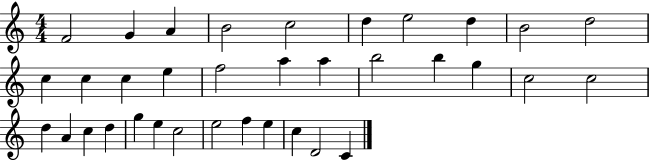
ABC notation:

X:1
T:
M:4/4
L:1/8
K:C
F4 G2 A2 | B4 c4 | d2 e4 d2 | B4 d4 |
c2 c2 c2 e2 | f4 a2 a2 | b4 b2 g2 | c4 c4 |
d2 A2 c2 d2 | g2 e2 c4 | e4 f2 e2 | c2 D4 C2 |]